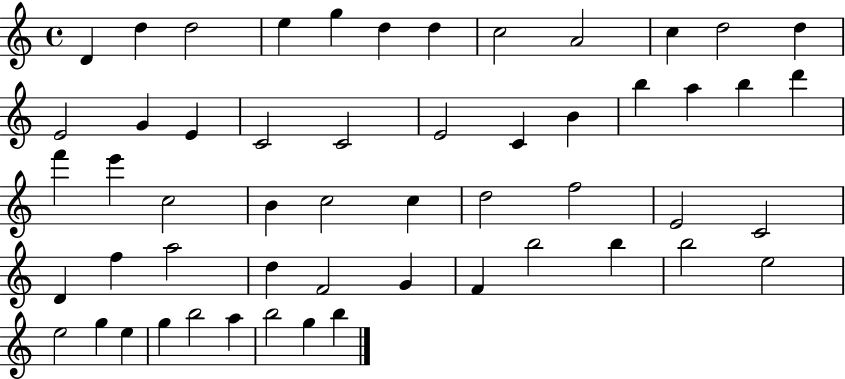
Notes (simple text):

D4/q D5/q D5/h E5/q G5/q D5/q D5/q C5/h A4/h C5/q D5/h D5/q E4/h G4/q E4/q C4/h C4/h E4/h C4/q B4/q B5/q A5/q B5/q D6/q F6/q E6/q C5/h B4/q C5/h C5/q D5/h F5/h E4/h C4/h D4/q F5/q A5/h D5/q F4/h G4/q F4/q B5/h B5/q B5/h E5/h E5/h G5/q E5/q G5/q B5/h A5/q B5/h G5/q B5/q